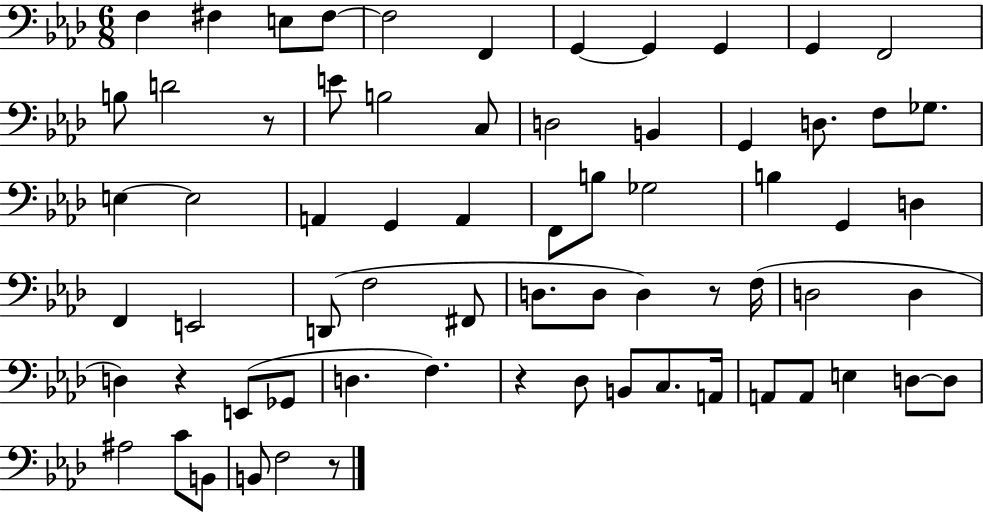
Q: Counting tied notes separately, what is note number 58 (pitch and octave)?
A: D3